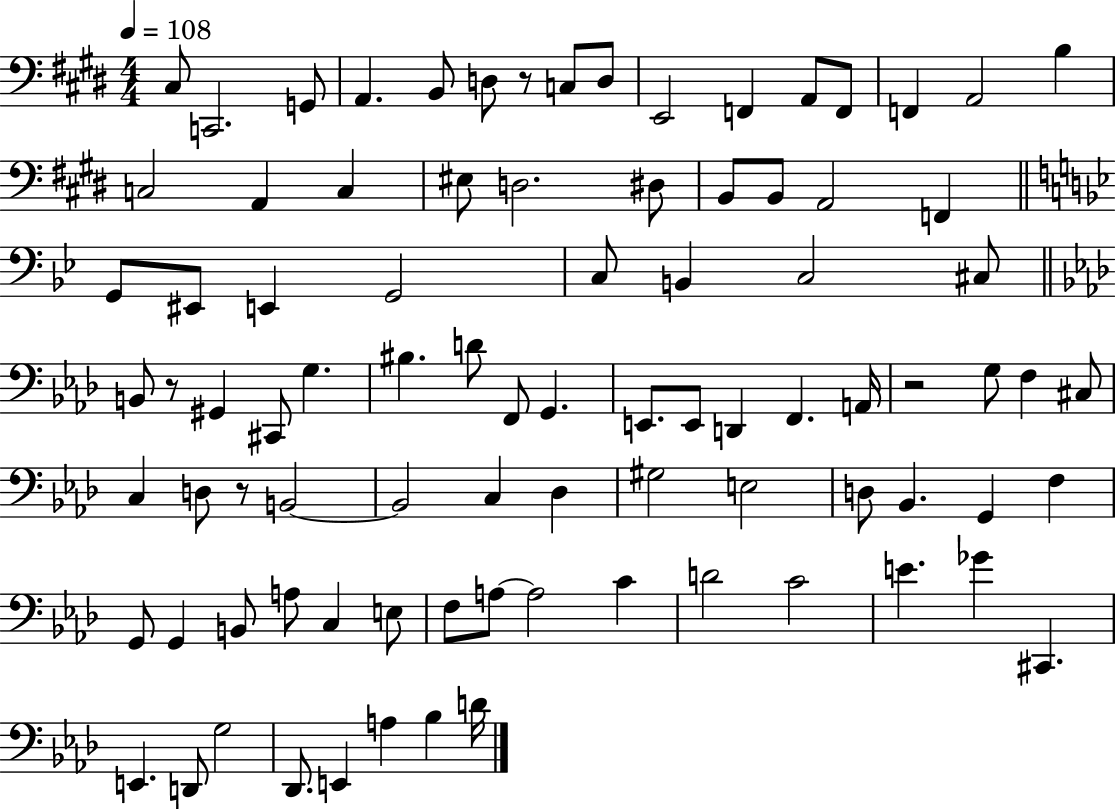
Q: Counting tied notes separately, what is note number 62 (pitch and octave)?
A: G2